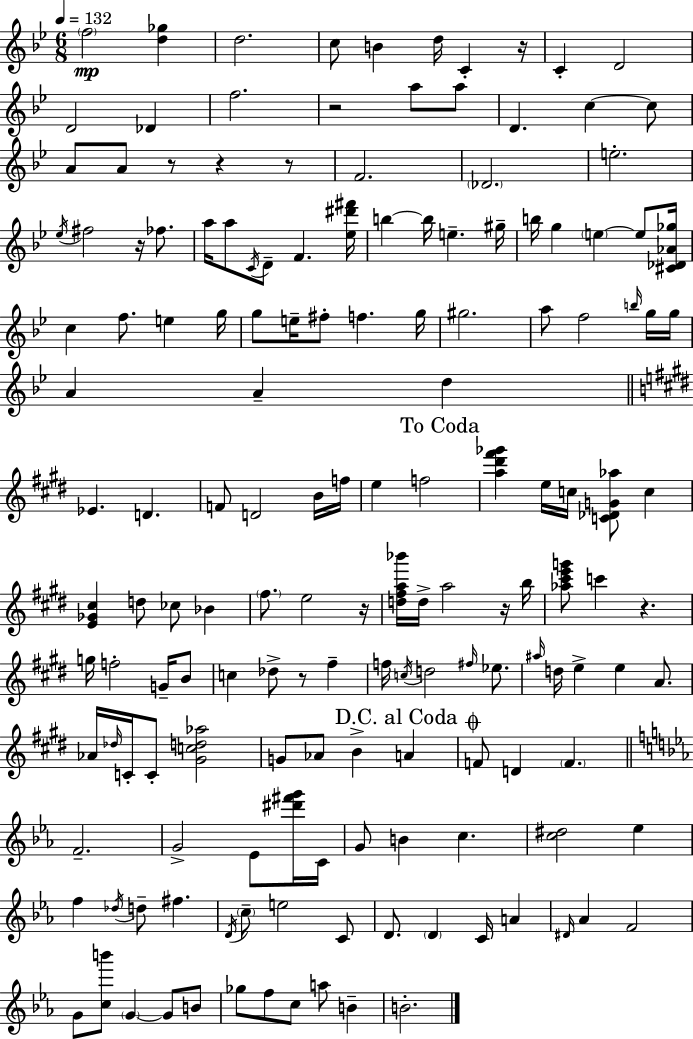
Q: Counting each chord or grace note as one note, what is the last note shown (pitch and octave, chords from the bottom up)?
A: B4